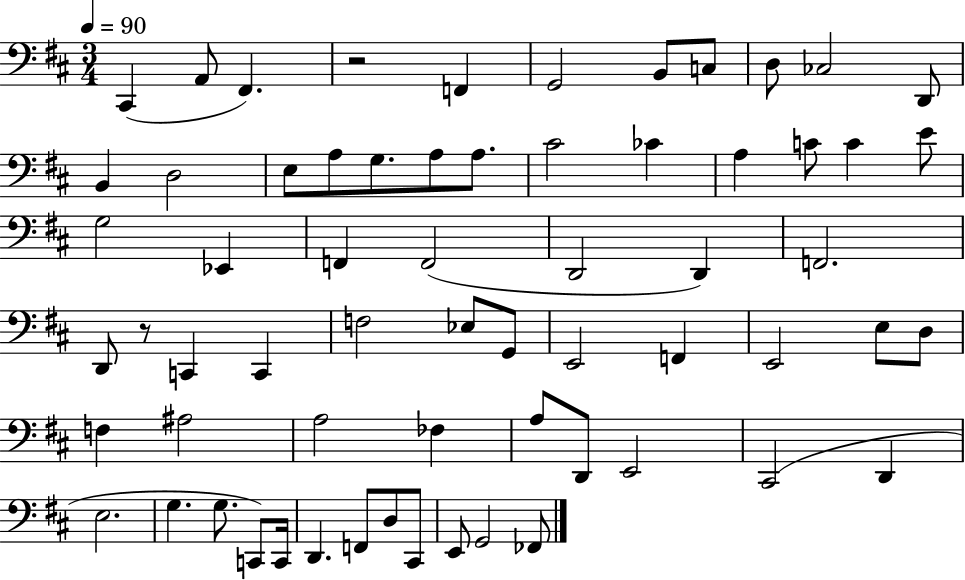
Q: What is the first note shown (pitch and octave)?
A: C#2